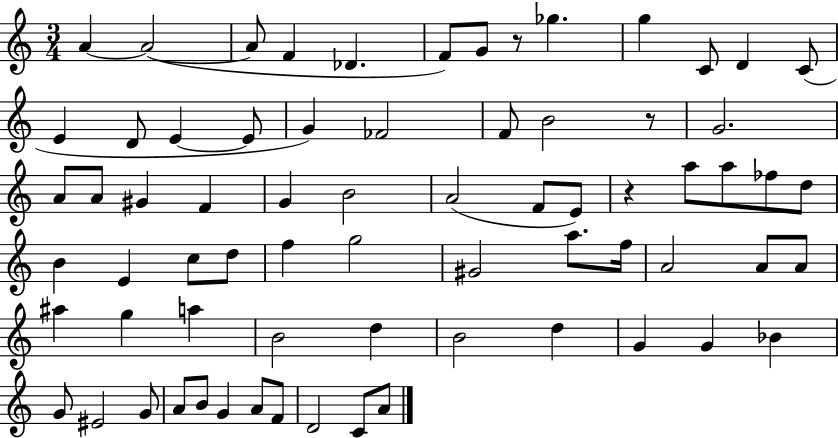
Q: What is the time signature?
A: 3/4